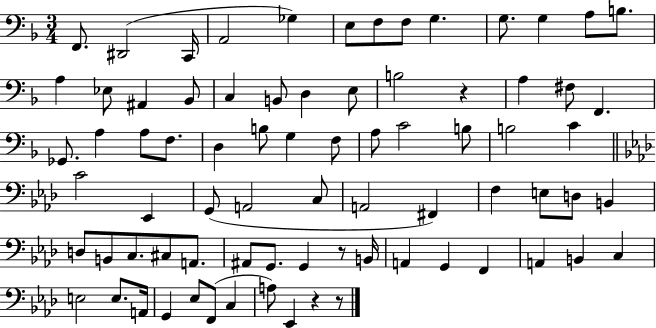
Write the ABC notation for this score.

X:1
T:
M:3/4
L:1/8
K:F clef=bass
F,,3/2 (^D,,4 C,,/2 | A,,4 _G,2) | E, F, F, G,3 | G,3/2 G,2 A, =B,3/2 |
A,2 _E, ^A,,2 B,, | C,2 =B,, D,2 E, | =B,4 z2 | A,2 ^F, =F,,3 |
_G,,3/2 A,2 A, F,3/2 | D,2 =B, G,2 F, | A, C4 =B, | =B,4 C2 ||
K:Ab clef=bass
C4 E,,2 | (G,, =A,,4 C, | =A,,4 ^F,,2) | F,2 =E, =D, =B,,2 |
=D, =B,, C,3/2 ^C, =A,,3/2 | ^A,, G,,3/2 G,,2 z =B,,/2 | =A,,2 G,,2 F,,2 | =A,,2 =B,,2 C,2 |
=E,4 =E,3/2 =A,,/2 | G,,2 E, (F,, C,2 | =A,) E,,2 z2 z |]